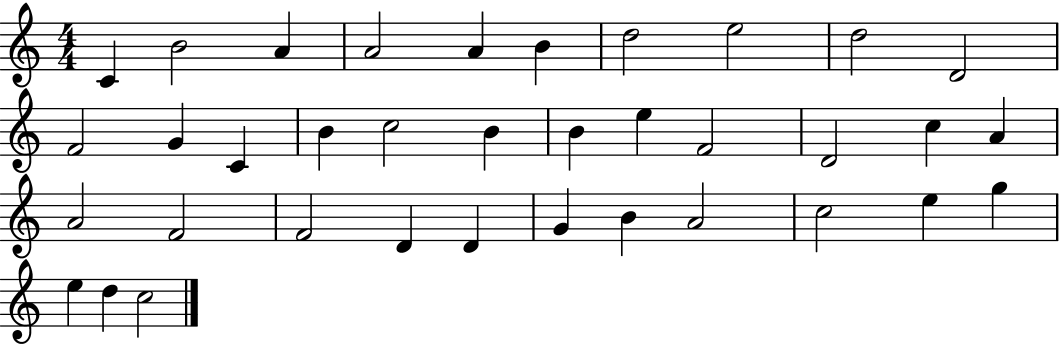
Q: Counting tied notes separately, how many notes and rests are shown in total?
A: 36